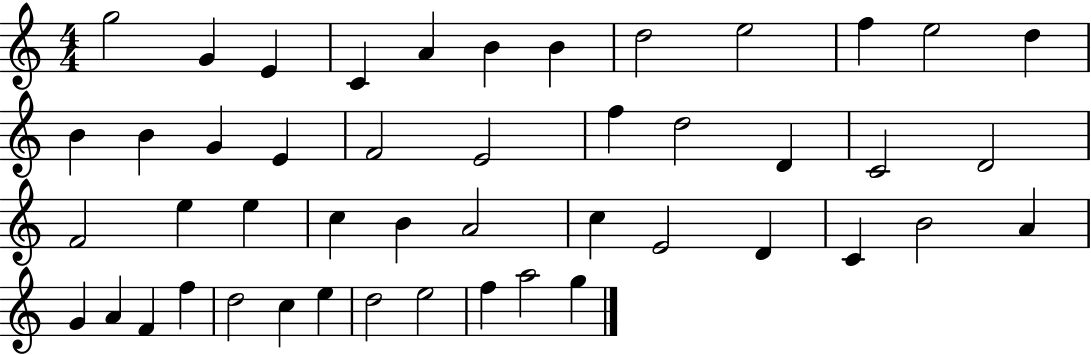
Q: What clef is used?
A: treble